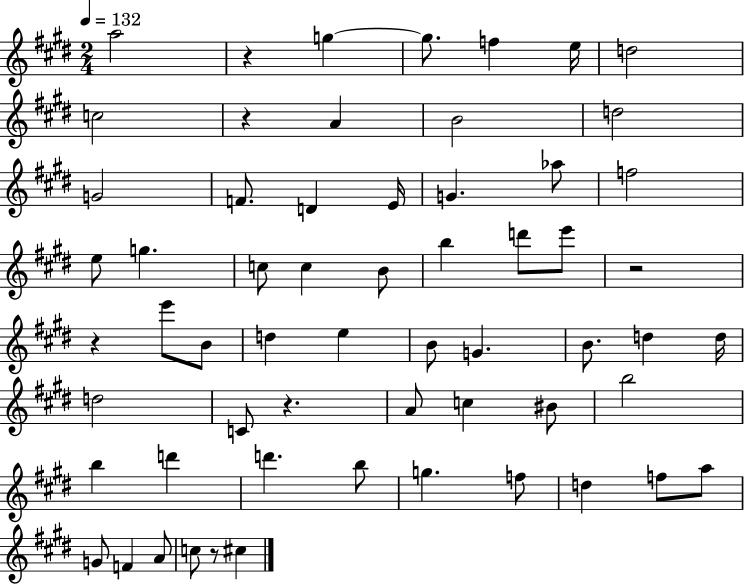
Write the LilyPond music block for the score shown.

{
  \clef treble
  \numericTimeSignature
  \time 2/4
  \key e \major
  \tempo 4 = 132
  a''2 | r4 g''4~ | g''8. f''4 e''16 | d''2 | \break c''2 | r4 a'4 | b'2 | d''2 | \break g'2 | f'8. d'4 e'16 | g'4. aes''8 | f''2 | \break e''8 g''4. | c''8 c''4 b'8 | b''4 d'''8 e'''8 | r2 | \break r4 e'''8 b'8 | d''4 e''4 | b'8 g'4. | b'8. d''4 d''16 | \break d''2 | c'8 r4. | a'8 c''4 bis'8 | b''2 | \break b''4 d'''4 | d'''4. b''8 | g''4. f''8 | d''4 f''8 a''8 | \break g'8 f'4 a'8 | c''8 r8 cis''4 | \bar "|."
}